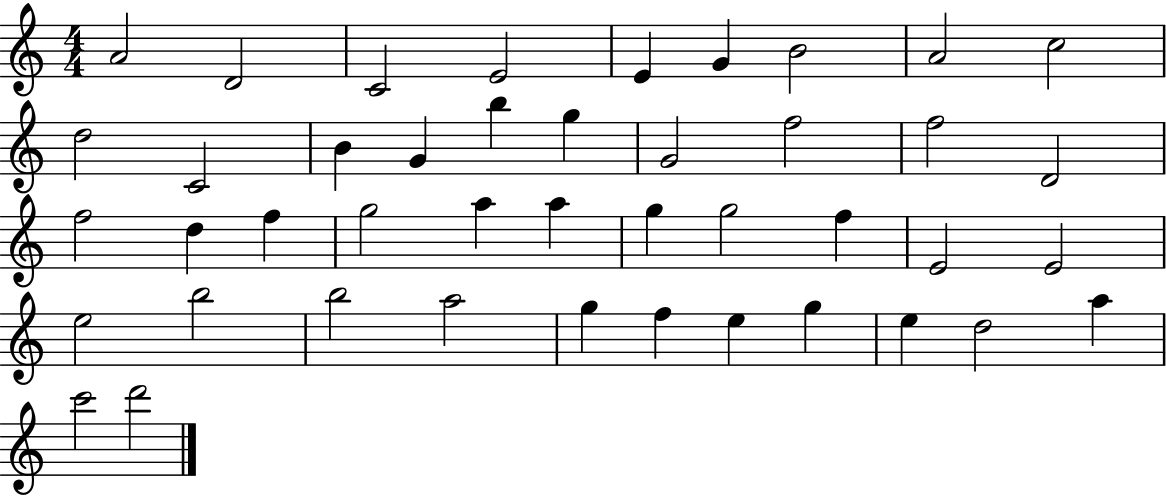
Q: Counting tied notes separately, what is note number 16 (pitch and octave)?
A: G4